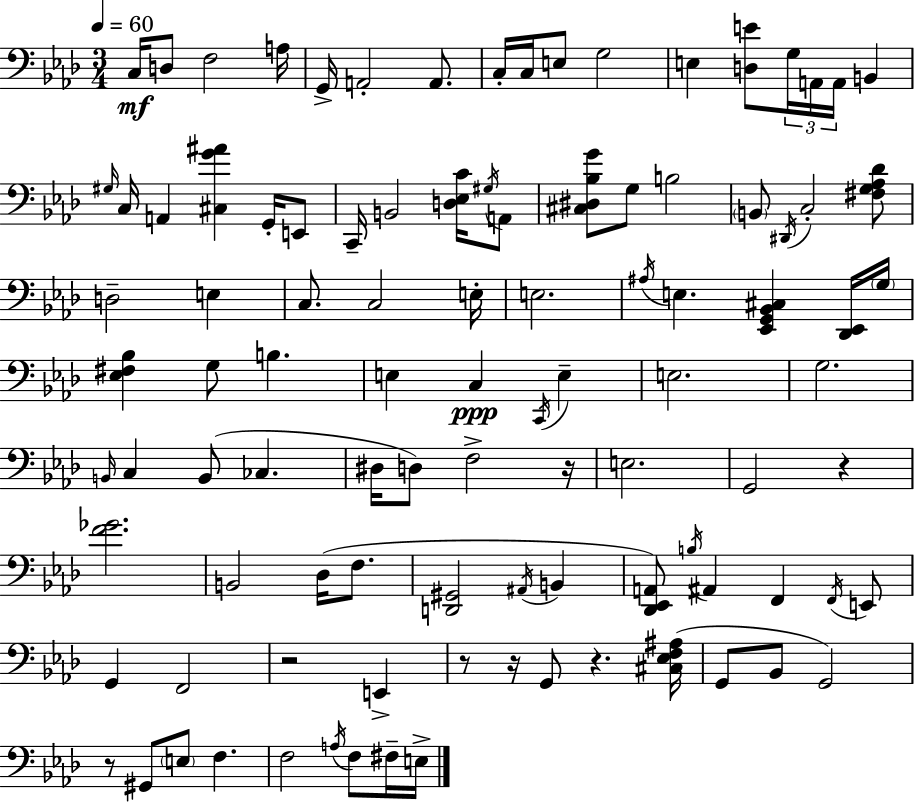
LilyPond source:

{
  \clef bass
  \numericTimeSignature
  \time 3/4
  \key f \minor
  \tempo 4 = 60
  c16\mf d8 f2 a16 | g,16-> a,2-. a,8. | c16-. c16 e8 g2 | e4 <d e'>8 \tuplet 3/2 { g16 a,16 a,16 } b,4 | \break \grace { gis16 } c16 a,4 <cis g' ais'>4 g,16-. e,8 | c,16-- b,2 <d ees c'>16 \acciaccatura { gis16 } a,8 | <cis dis bes g'>8 g8 b2 | \parenthesize b,8 \acciaccatura { dis,16 } c2-. <fis g aes des'>8 | \break d2-- e4 | c8. c2 e16-. | e2. | \acciaccatura { ais16 } e4. <ees, g, bes, cis>4 <des, ees,>16 \parenthesize g16 | \break <ees fis bes>4 g8 b4. | e4 c4\ppp \acciaccatura { c,16 } e4-- | e2. | g2. | \break \grace { b,16 } c4 b,8( ces4. | dis16 d8) f2-> r16 | e2. | g,2 r4 | \break <f' ges'>2. | b,2 des16( f8. | <d, gis,>2 \acciaccatura { ais,16 } b,4 | <des, ees, a,>8) \acciaccatura { b16 } ais,4 f,4 \acciaccatura { f,16 } e,8 | \break g,4 f,2 | r2 e,4-> | r8 r16 g,8 r4. <cis ees f ais>16( | g,8 bes,8 g,2) | \break r8 gis,8 \parenthesize e8 f4. | f2 \acciaccatura { a16 } f8 fis16-- e16-> | \bar "|."
}